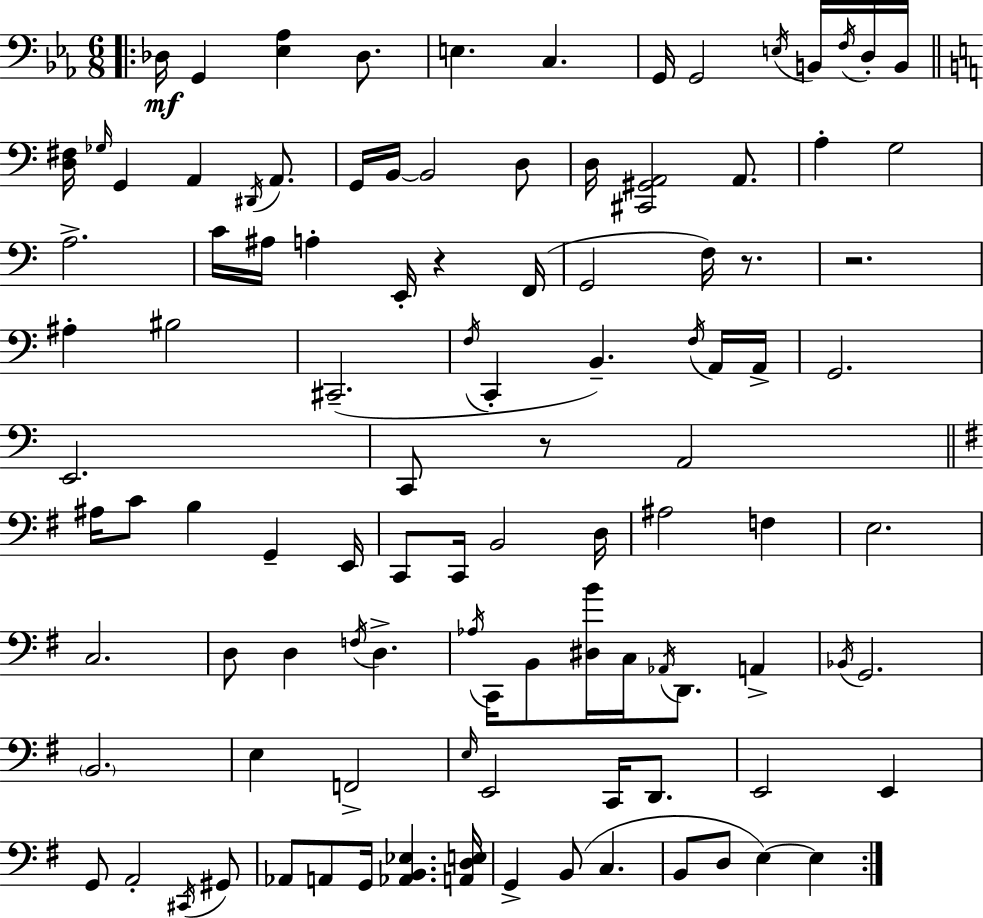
Db3/s G2/q [Eb3,Ab3]/q Db3/e. E3/q. C3/q. G2/s G2/h {E3/s} B2/s {F3/s} D3/s B2/s [D3,F#3]/s {Gb3/s} G2/q A2/q {D#2/s} A2/e. G2/s B2/s B2/h D3/e D3/s [C#2,G#2,A2]/h A2/e. A3/q G3/h A3/h. C4/s A#3/s A3/q E2/s R/q F2/s G2/h F3/s R/e. R/h. A#3/q B#3/h C#2/h. {F3/s} C2/q B2/q. {F3/s} A2/s A2/s G2/h. E2/h. C2/e R/e A2/h A#3/s C4/e B3/q G2/q E2/s C2/e C2/s B2/h D3/s A#3/h F3/q E3/h. C3/h. D3/e D3/q {F3/s} D3/q. {Ab3/s} C2/s B2/e [D#3,B4]/s C3/s {Ab2/s} D2/e. A2/q {Bb2/s} G2/h. B2/h. E3/q F2/h {E3/s} E2/h C2/s D2/e. E2/h E2/q G2/e A2/h {C#2/s} G#2/e Ab2/e A2/e G2/s [Ab2,B2,Eb3]/q. [A2,D3,E3]/s G2/q B2/e C3/q. B2/e D3/e E3/q E3/q